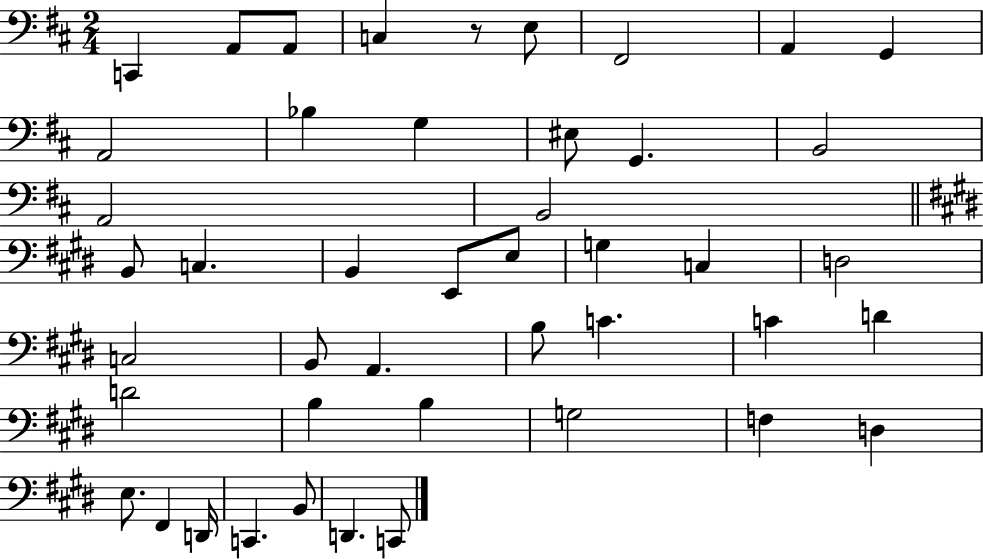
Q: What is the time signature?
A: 2/4